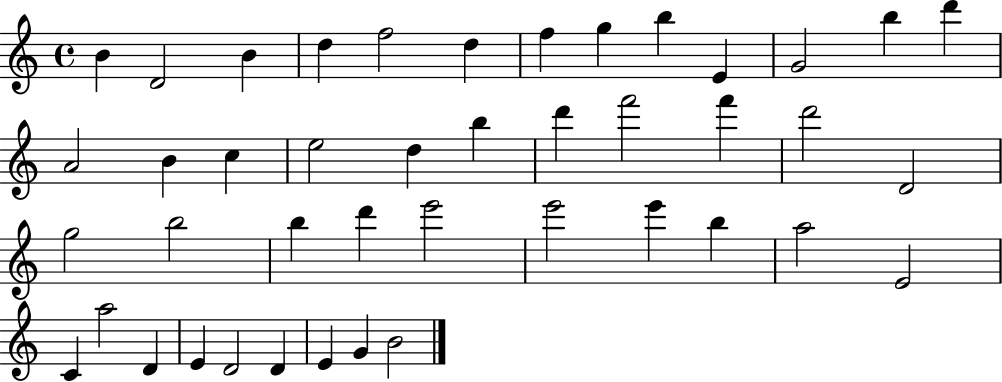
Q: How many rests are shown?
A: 0